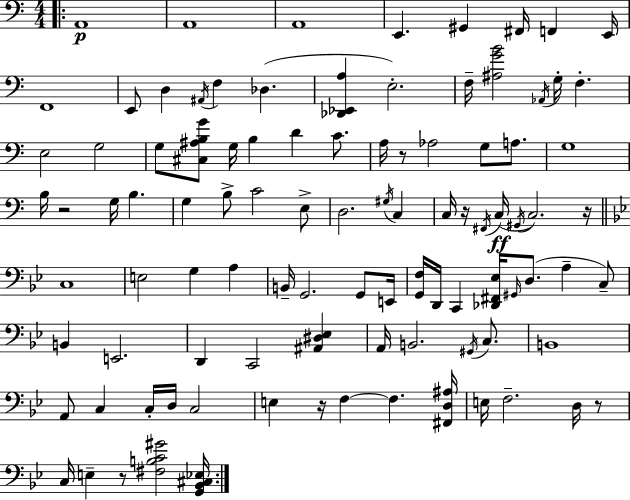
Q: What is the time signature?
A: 4/4